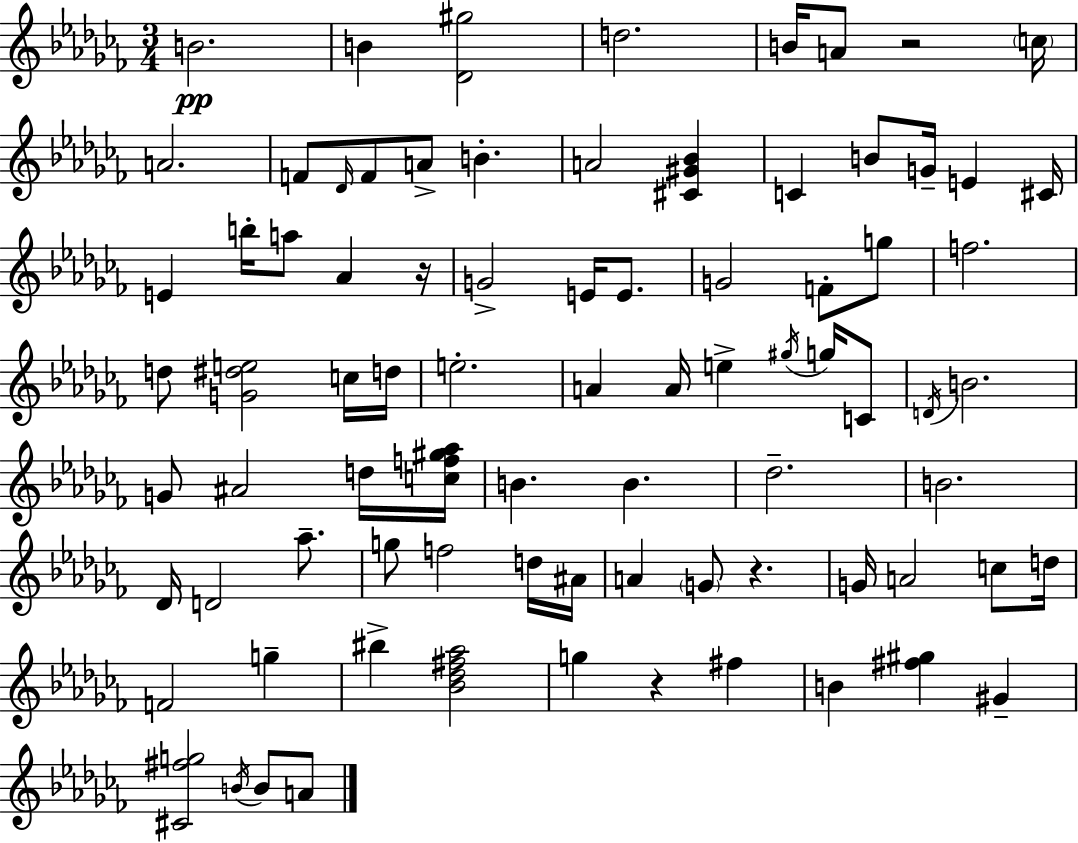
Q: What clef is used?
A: treble